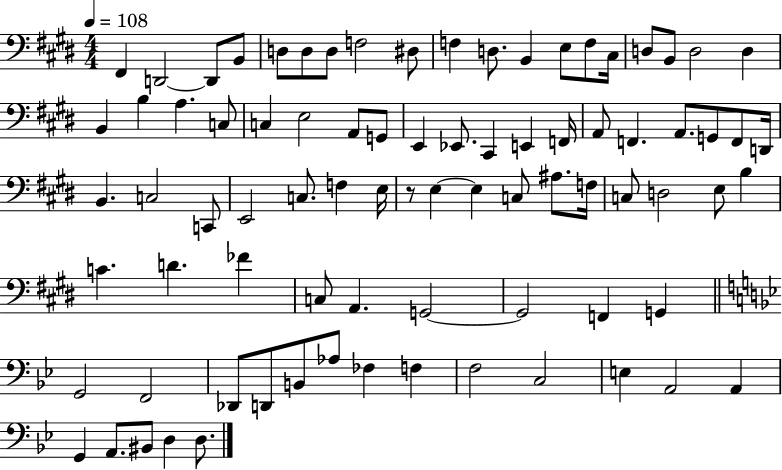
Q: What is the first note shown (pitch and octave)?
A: F#2